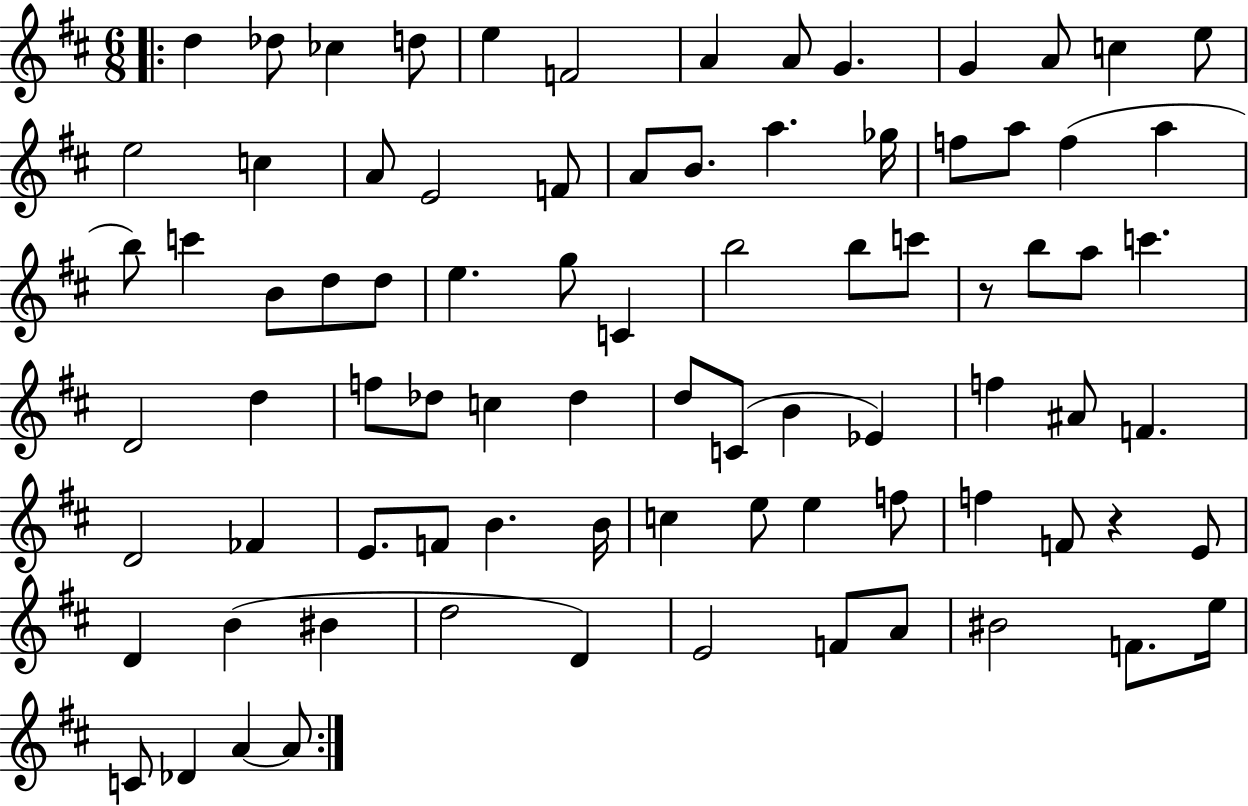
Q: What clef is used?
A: treble